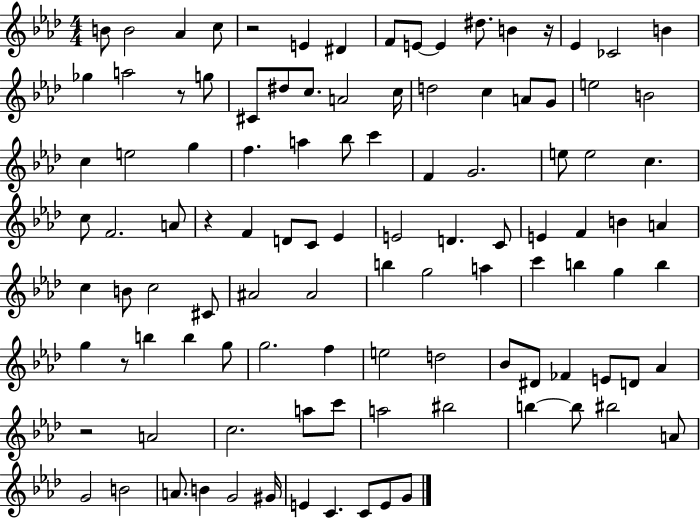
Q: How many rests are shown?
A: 6